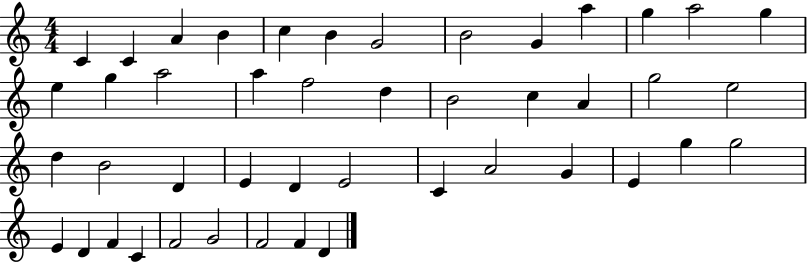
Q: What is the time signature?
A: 4/4